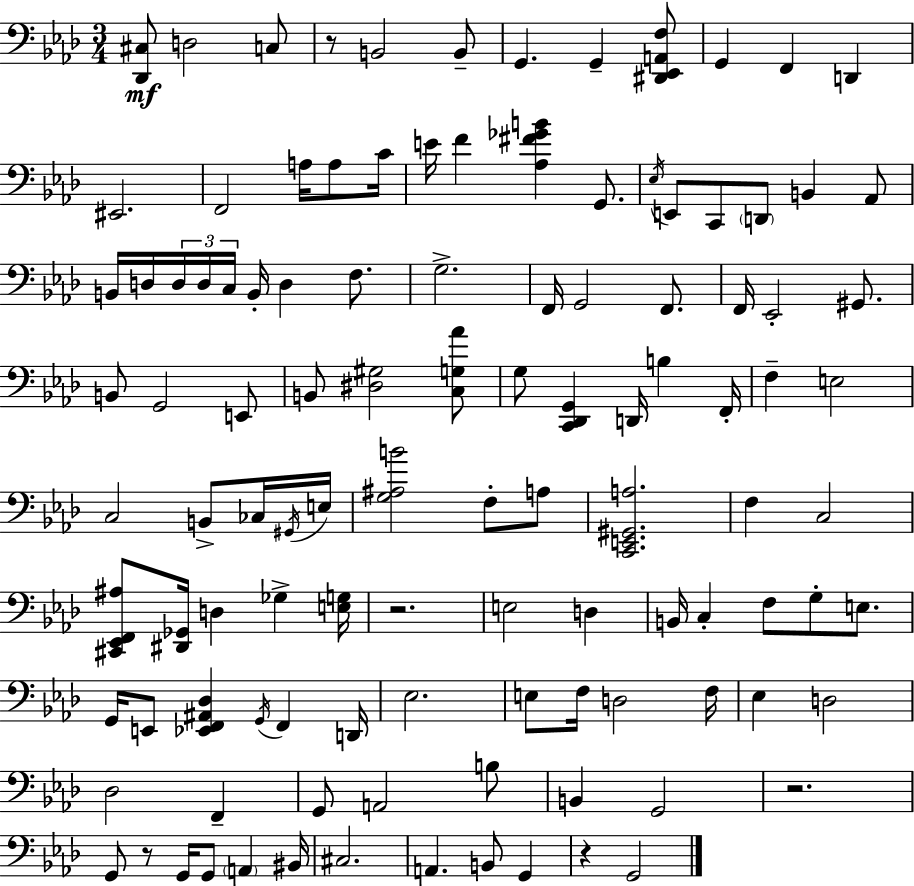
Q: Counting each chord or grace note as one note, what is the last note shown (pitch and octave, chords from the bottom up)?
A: G2